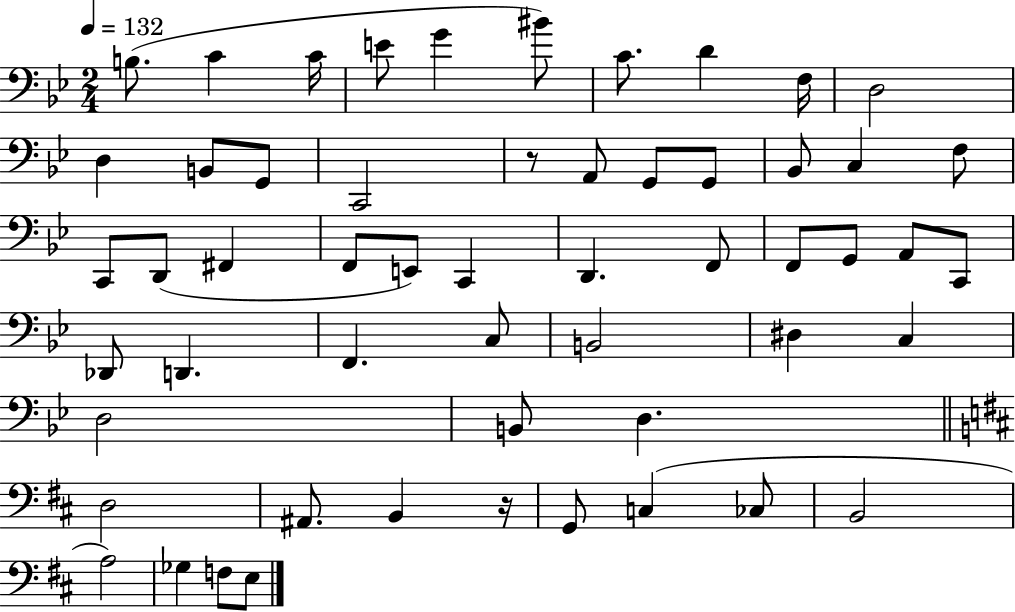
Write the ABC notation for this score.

X:1
T:
M:2/4
L:1/8
Q:1/4=132
K:Bb clef=bass
(=B,3/2 C2 C/2 | =E G2 ^B) | C3/2 D2 F,/2 | D,4 |
D,2 =B,, G,, | C,,4 | z A,, G,, G,, | B,, C,2 F, |
C,, (D,, ^F,,2 | F,, =E,,) C,,2 | D,,3 F,, | F,, G,, A,, C,, |
_D,, =D,,3 | F,,3 C, | =B,,4 | ^D,2 C,2 |
D,4 | =B,, D,3 ||
K:Bm clef=bass
D,4 | ^A,,3/2 B,,2 z/2 | G,, (=C,2 _C, | B,,4 |
A,4) | _G,2 =F, E, |]